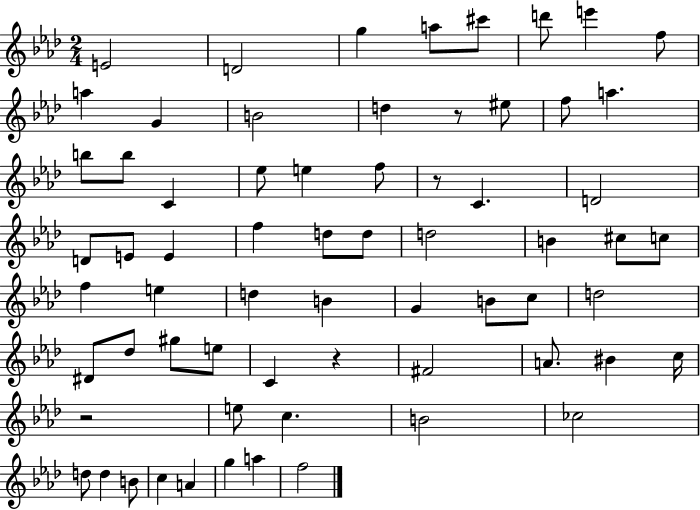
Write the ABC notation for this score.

X:1
T:
M:2/4
L:1/8
K:Ab
=E4 | =D4 | g2 =a ^c' | =d' =e'2 f |
=a2 G2 | =B4 | =d2 z ^e | f =a3 |
=b =b C2 | e =e2 f | z C3 | =D4 |
=D =E =E2 | f2 =d =d | =d4 | =B2 ^c =c |
f2 =e2 | =d2 =B2 | G2 =B c | =d4 |
^D _d ^g =e | C2 z2 | ^F4 | =A3/2 ^B2 c/2 |
z4 | =e c3 | =B4 | _c4 |
=d =d2 =B | c2 =A2 | g2 =a2 | f4 |]